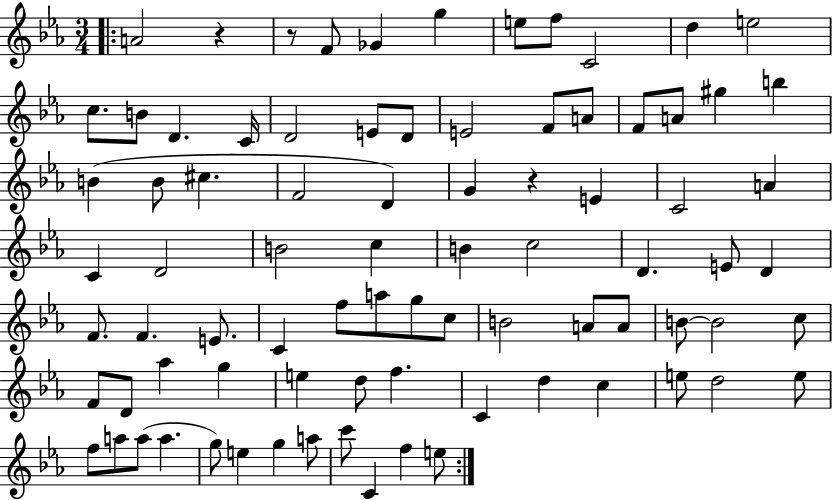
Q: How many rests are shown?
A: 3